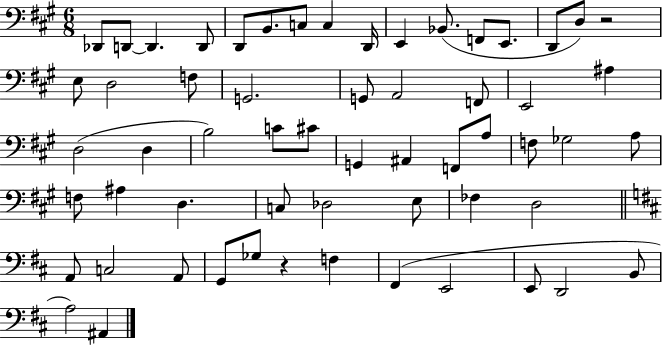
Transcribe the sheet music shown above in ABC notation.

X:1
T:
M:6/8
L:1/8
K:A clef=bass
_D,, =D,,- =D,,3 =D,, | D,, B,,3/2 =C, =C,2 D,,/2 | E,,2 (_B,,3/2 =F,, E,,3/2 | D,, D,) z4 |
E, D,4 =F, | =G,,6 | =G,, A,,4 =F,, | E,,4 ^A,2 |
(D,4 D,2 | B,4) =C ^C | =G,,2 ^A,,2 =F,, =A, | =F, _G,4 A, |
=F, ^A,2 D,3 | =C, _D,4 E, | _F,2 D,4 ||
K:D clef=bass
A,, =C,4 A,, | G,, _G, z2 =F,2 | (F,,2 E,,4 | E,, D,,4 B,, |
A,4) ^A,,2 |]